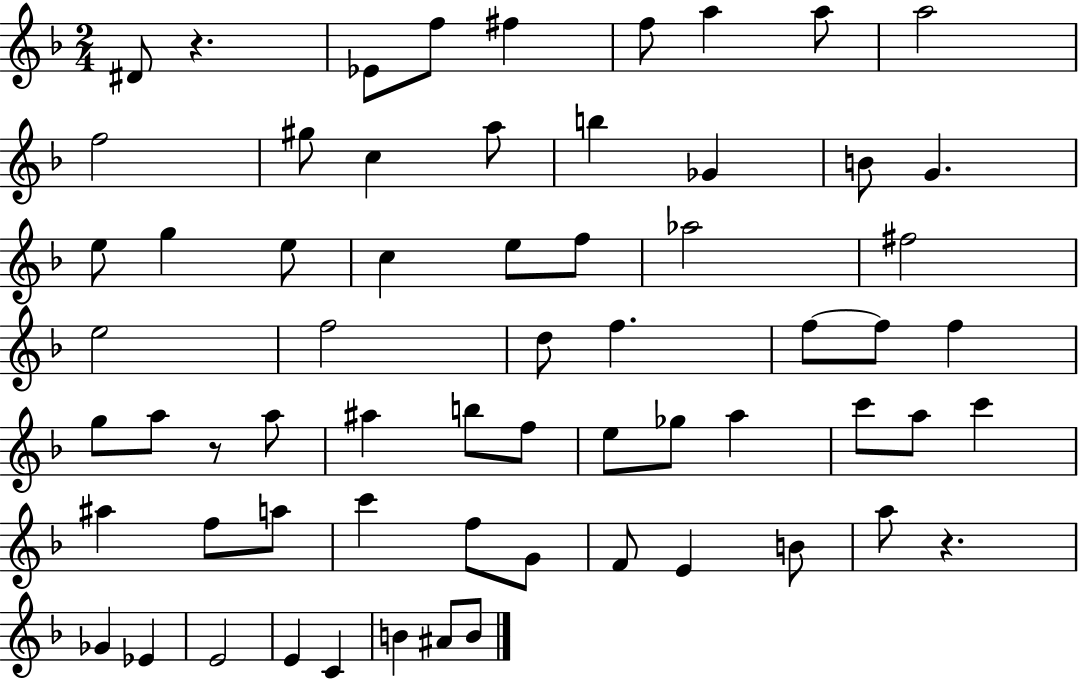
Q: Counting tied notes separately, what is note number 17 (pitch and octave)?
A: E5